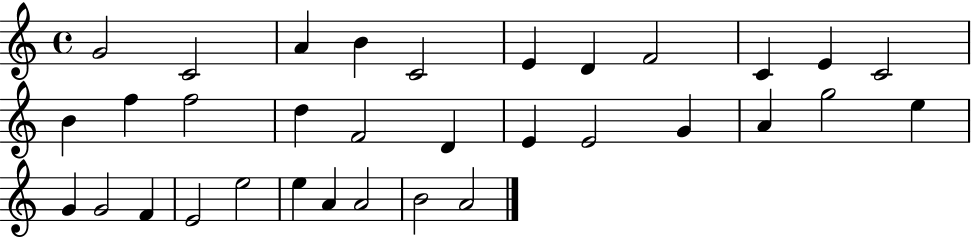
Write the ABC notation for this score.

X:1
T:
M:C
L:1/8
K:C
G4 C4 | A2 B2 C4 | E2 D2 F4 | C2 E2 C4 |
B2 f2 f4 | d2 F4 D2 | E2 E4 G2 | A2 g4 e2 |
G2 G4 F2 | E4 e4 | e2 A2 A4 | B4 A4 |]